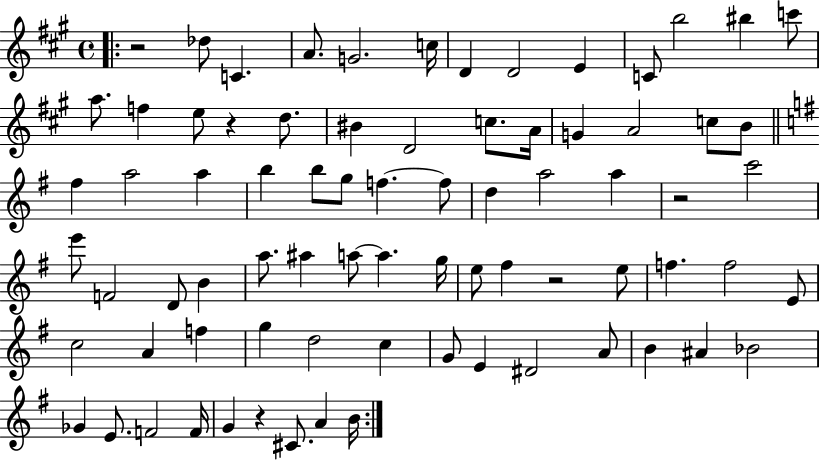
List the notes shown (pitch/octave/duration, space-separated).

R/h Db5/e C4/q. A4/e. G4/h. C5/s D4/q D4/h E4/q C4/e B5/h B#5/q C6/e A5/e. F5/q E5/e R/q D5/e. B#4/q D4/h C5/e. A4/s G4/q A4/h C5/e B4/e F#5/q A5/h A5/q B5/q B5/e G5/e F5/q. F5/e D5/q A5/h A5/q R/h C6/h E6/e F4/h D4/e B4/q A5/e. A#5/q A5/e A5/q. G5/s E5/e F#5/q R/h E5/e F5/q. F5/h E4/e C5/h A4/q F5/q G5/q D5/h C5/q G4/e E4/q D#4/h A4/e B4/q A#4/q Bb4/h Gb4/q E4/e. F4/h F4/s G4/q R/q C#4/e. A4/q B4/s